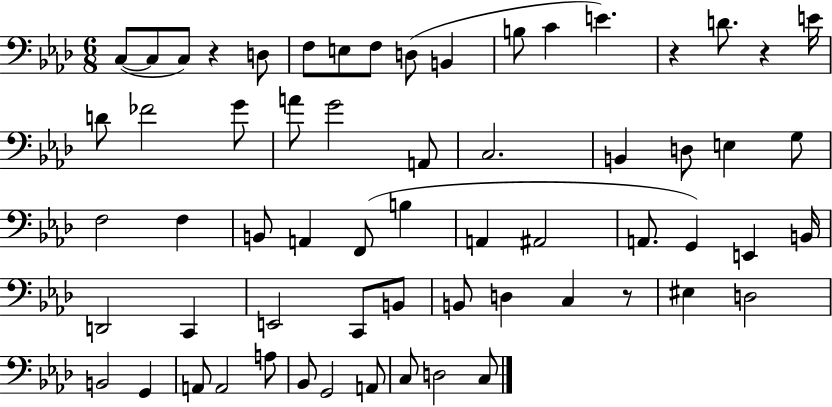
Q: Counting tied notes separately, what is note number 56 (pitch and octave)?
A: C3